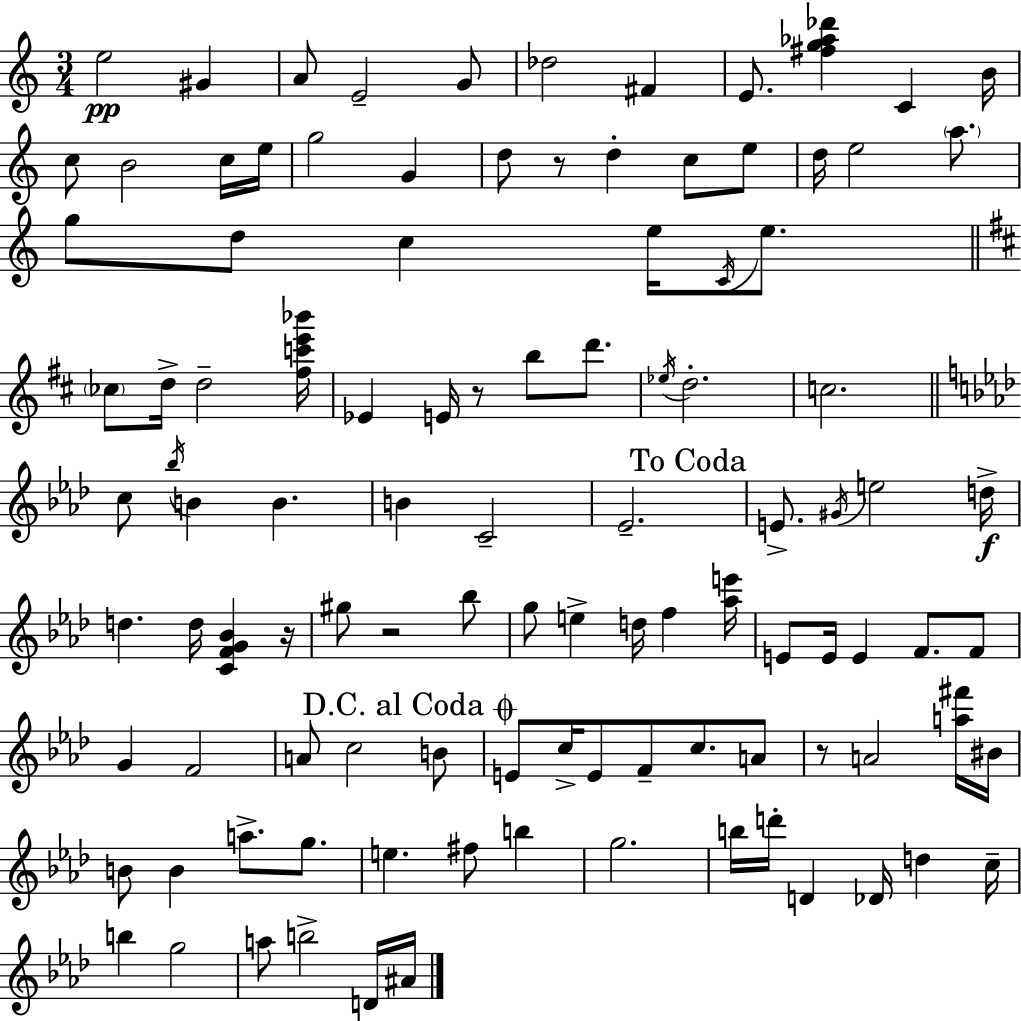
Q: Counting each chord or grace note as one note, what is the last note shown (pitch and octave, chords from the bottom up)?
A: A#4